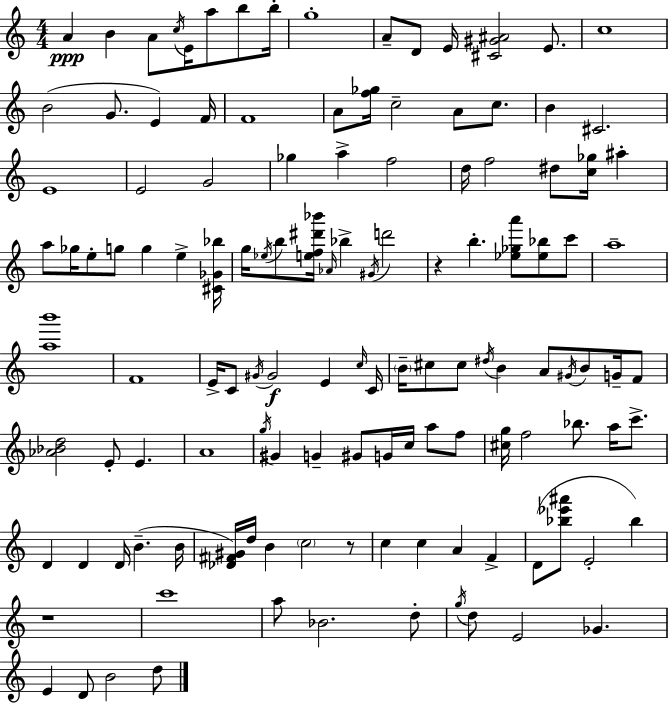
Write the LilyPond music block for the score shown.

{
  \clef treble
  \numericTimeSignature
  \time 4/4
  \key c \major
  a'4\ppp b'4 a'8 \acciaccatura { c''16 } e'16 a''8 b''8 b''16-. | g''1-. | a'8-- d'8 e'16 <cis' gis' ais'>2 e'8. | c''1 | \break b'2( g'8. e'4) f'16 | f'1 | a'8 <f'' ges''>16 c''2-- a'8 c''8. | b'4 cis'2. | \break e'1 | e'2 g'2 | ges''4 a''4-> f''2 | d''16 f''2 dis''8 <c'' ges''>16 ais''4-. | \break a''8 ges''16 e''8-. g''8 g''4 e''4-> <cis' ges' bes''>16 | g''16 \acciaccatura { ees''16 } b''8 <e'' f'' dis''' bes'''>16 \grace { aes'16 } bes''4-> \acciaccatura { gis'16 } d'''2 | r4 b''4.-. <ees'' ges'' a'''>8 <ees'' bes''>8 c'''8 | a''1-- | \break <a'' b'''>1 | f'1 | e'16-> c'8 \acciaccatura { gis'16 }\f gis'2 e'4 \grace { c''16 } c'16 | \parenthesize b'16-- cis''8 cis''8 \acciaccatura { dis''16 } b'4 a'8 \acciaccatura { gis'16 } b'8 g'16-- f'8 | \break <aes' bes' d''>2 e'8-. e'4. | a'1 | \acciaccatura { g''16 } gis'4 g'4-- gis'8 g'16 c''16 a''8 f''8 | <cis'' g''>16 f''2 bes''8. a''16 c'''8.-> | \break d'4 d'4 d'16 b'4.--( b'16 | <des' fis' gis'>16) d''16 b'4 \parenthesize c''2 r8 | c''4 c''4 a'4 f'4-> | d'8( <bes'' ees''' ais'''>8 e'2-. bes''4) | \break r1 | c'''1 | a''8 bes'2. d''8-. | \acciaccatura { g''16 } d''8 e'2 ges'4. | \break e'4 d'8 b'2 d''8 | \bar "|."
}